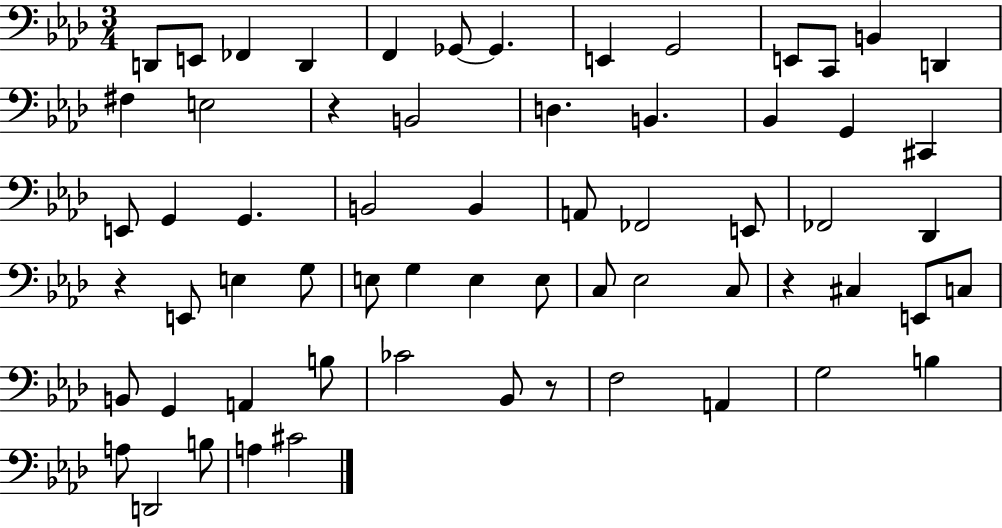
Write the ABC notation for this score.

X:1
T:
M:3/4
L:1/8
K:Ab clef=bass
=D,, =E,, _F,,2 =D,,2 | F,,2 _G,,- _G,,3 | =E,,2 G,,4 | =E,, C,, =B,,2 =D,,2 |
^F,2 =E,4 | z2 =B,,4 | =D,3 =B,,3 | B,,2 G,,2 ^C,,2 |
=E,, G,,2 G,,3 | =B,,4 =B,,2 | =A,, _F,,4 =E,, | _F,,4 D,,2 |
z2 =E,, =E,2 G, | =E, G,2 =E,2 =E, | C, E,4 C, | z2 ^C,2 =E,, =C, |
=B,, G,,2 =A,,2 =B, | _C4 B,, z | F,4 =A,,2 | G,4 =B,2 |
=A, =D,,4 =B, | =A,2 ^C4 |]